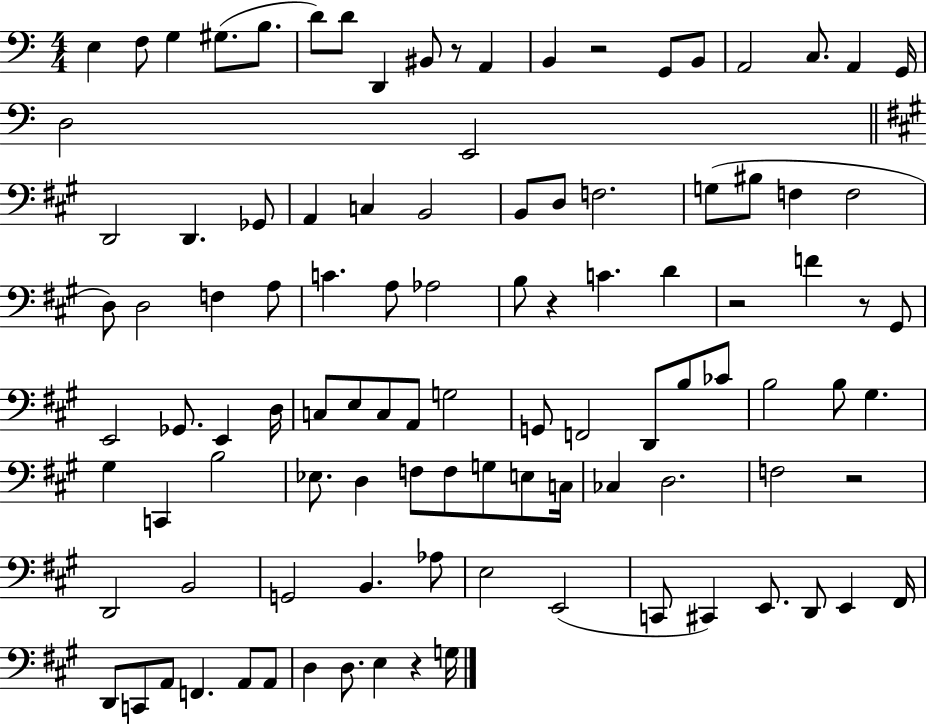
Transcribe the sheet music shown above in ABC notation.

X:1
T:
M:4/4
L:1/8
K:C clef=bass
E,2 F, G,2 (^G,3/2 B,3/2 | D) D D,,2 ^B,, z A,,2 | B,,2 z4 G,, B,, | A,,4 C,3/2 A,,2 G,,/2 |
D,4 E,,4 ||
K:A clef=bass
D,,4 D,,3 _G,, | A,,2 =C,2 B,,4 | B,, D, =F,6 | (=G, ^B, =F,2 =F,4 |
D,) D,4 =F,2 A, | =C3 A, _A,4 | B, z2 =C3 D2 | z4 =F2 z G,, |
E,,4 _G,,3/2 E,,2 D,/2 | =C, E, =C, A,, =G,4 | =G,, =F,,4 D,, B, _C | B,4 B, G,3 |
G,2 =C,,2 B,4 | _E,3/2 D,2 =F, =F, =G, =E, =C,/2 | _C,2 D,6 | =F,4 z4 |
D,,4 B,,4 | =G,,4 B,,3 _A, | E,4 (E,,4 | =C,, ^C,,2) E,,3/2 D,, E,,2 F,,/2 |
D,, =C,, A,, =F,,3 A,, A,, | D,2 D,3/2 E,2 z2 =G,/2 |]